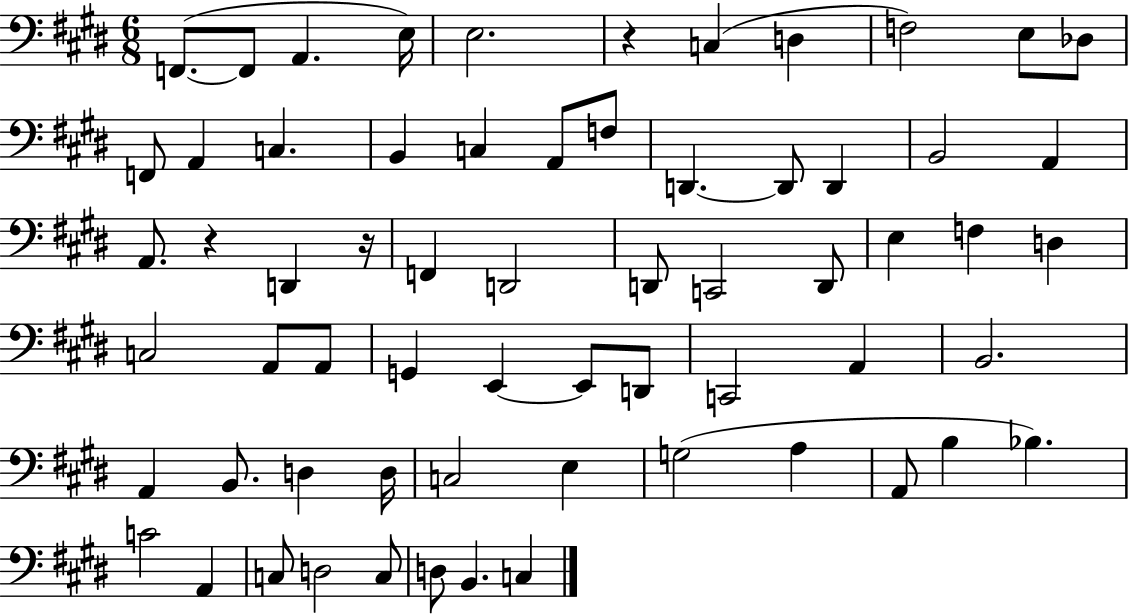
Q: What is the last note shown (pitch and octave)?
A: C3